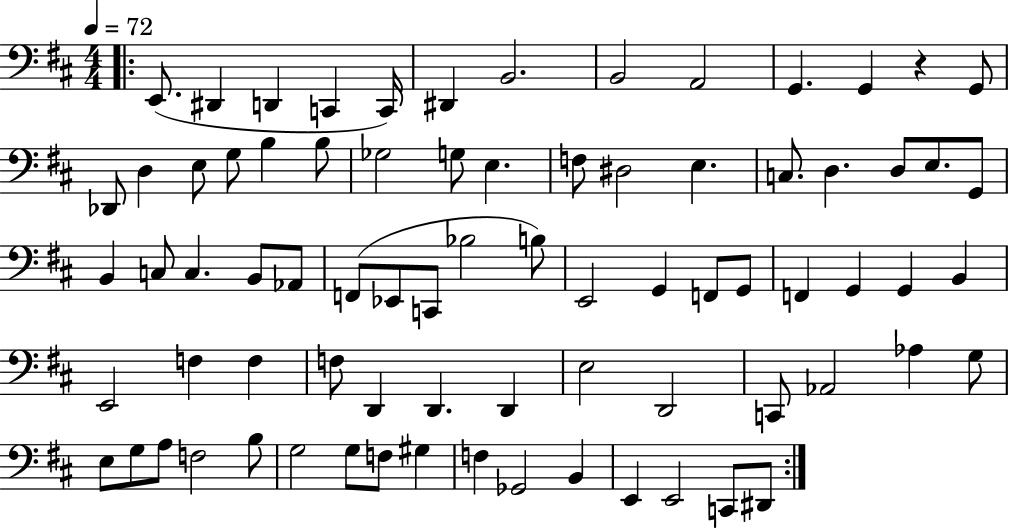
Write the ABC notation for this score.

X:1
T:
M:4/4
L:1/8
Q:1/4=72
K:D clef=bass
|: (E,,3/2 ^D,,2 =D,,2 =C,,2 =C,,/2) | ^D,,2 B,,6 | B,,4 A,,4 | G,,3 G,,2 z2 G,, |
_D,, =D,2 E, G, B,2 B, | _G,4 =G, E,3 | =F, ^D,4 E,3 | =C,3/2 D,3 D, E,3/2 G,, |
B,,2 =C, =C,3 B,, _A,, | (=F,, _E,, =C,, _B,4 =B,) | E,,4 G,,2 =F,, G,, | =F,,2 G,,2 G,,2 B,,2 |
E,,4 =F,2 =F,2 | =F, D,,2 D,,3 D,,2 | E,4 D,,4 | =C,, _A,,4 _A,2 G, |
E, G, A, =F,4 B, | G,4 G, =F, ^G,2 | =F,2 _G,,4 B,,2 | E,,2 E,,4 =C,, ^D,, :|